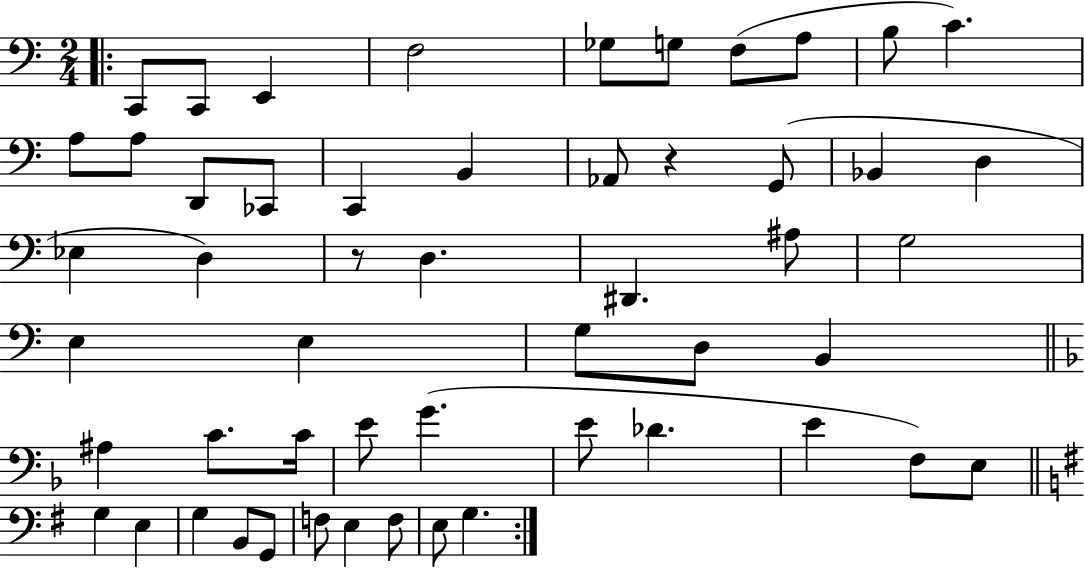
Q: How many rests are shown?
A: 2